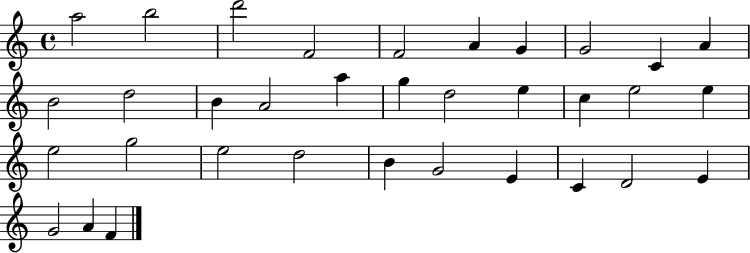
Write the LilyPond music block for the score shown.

{
  \clef treble
  \time 4/4
  \defaultTimeSignature
  \key c \major
  a''2 b''2 | d'''2 f'2 | f'2 a'4 g'4 | g'2 c'4 a'4 | \break b'2 d''2 | b'4 a'2 a''4 | g''4 d''2 e''4 | c''4 e''2 e''4 | \break e''2 g''2 | e''2 d''2 | b'4 g'2 e'4 | c'4 d'2 e'4 | \break g'2 a'4 f'4 | \bar "|."
}